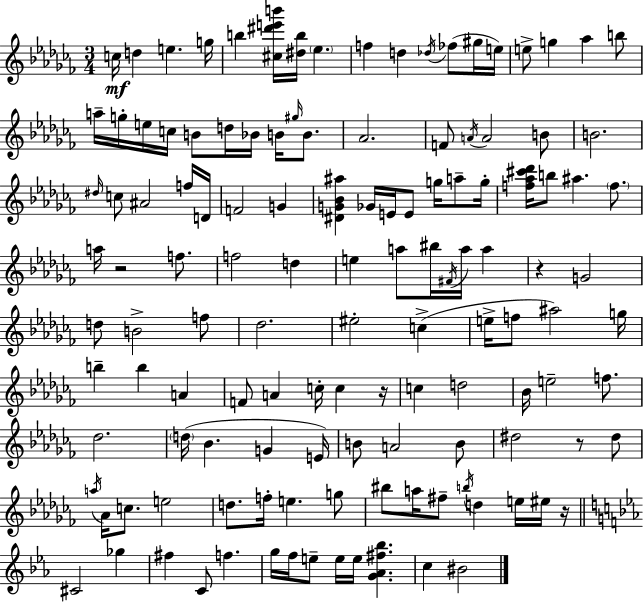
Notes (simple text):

C5/s D5/q E5/q. G5/s B5/q [C#5,D#6,E6,B6]/s [D#5,B5]/s Eb5/q. F5/q D5/q {Db5/s} Fb5/e G#5/s E5/s E5/e G5/q Ab5/q B5/e A5/s G5/s E5/s C5/s B4/e D5/s Bb4/s B4/s {G#5/s} B4/e. Ab4/h. F4/e {A4/s} A4/h B4/e B4/h. {D#5/s} C5/e A#4/h F5/s D4/s F4/h G4/q [D#4,G4,Bb4,A#5]/q Gb4/s E4/s E4/e G5/s A5/e G5/s [F5,Ab5,C#6,Db6]/s B5/e A#5/q. F5/e. A5/s R/h F5/e. F5/h D5/q E5/q A5/e B#5/s {F#4/s} A5/s A5/q R/q G4/h D5/e B4/h F5/e Db5/h. E#5/h C5/q E5/s F5/e A#5/h G5/s B5/q B5/q A4/q F4/e A4/q C5/s C5/q R/s C5/q D5/h Bb4/s E5/h F5/e. Db5/h. D5/s Bb4/q. G4/q E4/s B4/e A4/h B4/e D#5/h R/e D#5/e {A5/s} Ab4/s C5/e. E5/h D5/e. F5/s E5/q. G5/e B#5/e A5/s F#5/e {B5/s} D5/q E5/s E#5/s R/s C#4/h Gb5/q F#5/q C4/e F5/q. G5/s F5/s E5/e E5/s E5/s [G4,Ab4,F#5,Bb5]/q. C5/q B#4/h